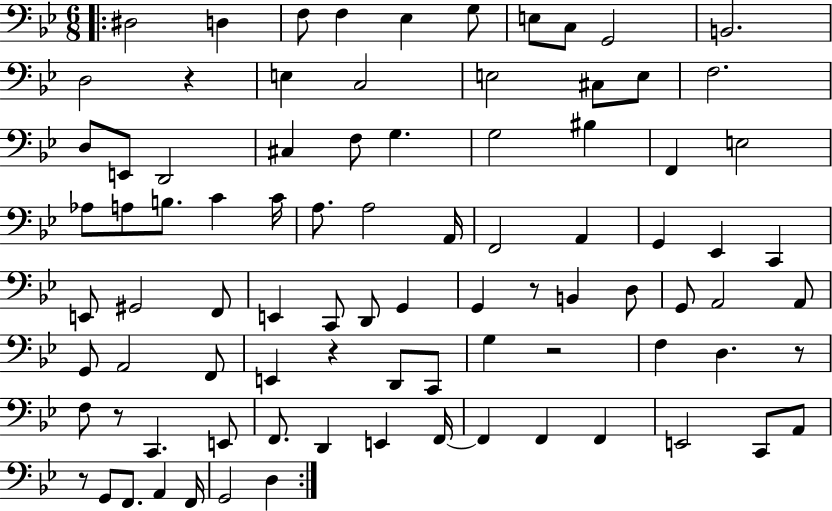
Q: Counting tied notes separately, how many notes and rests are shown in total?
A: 88